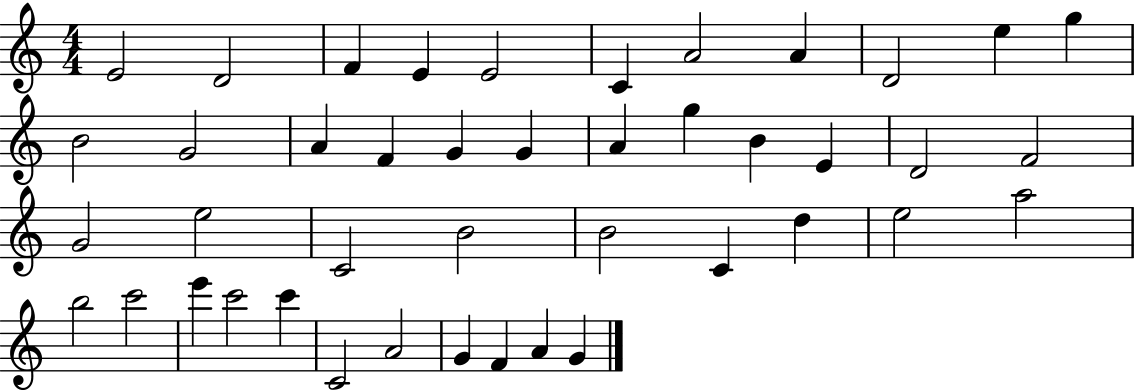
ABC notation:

X:1
T:
M:4/4
L:1/8
K:C
E4 D4 | F2 E2 E4 | C2 A4 A2 | D4 e2 g2 |
B4 G4 | A2 F2 G2 G2 | A2 g2 B2 E2 | D4 F4 |
G4 e4 | C4 B4 | B4 C2 d2 | e4 a4 |
b4 c'4 | e'2 c'4 c'2 | C4 A4 | G2 F2 A2 G2 |]